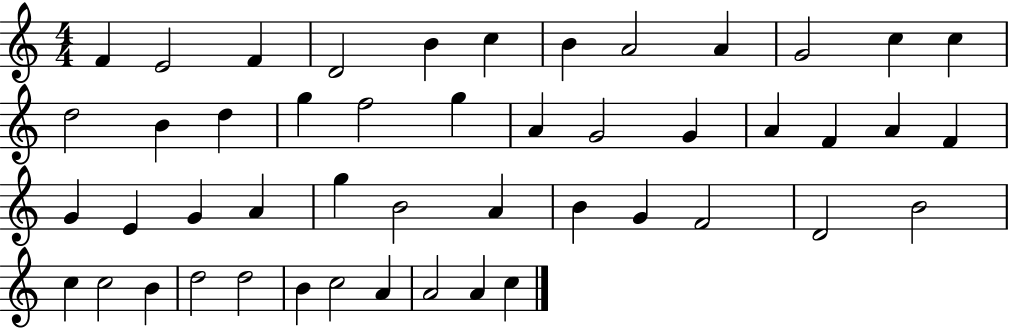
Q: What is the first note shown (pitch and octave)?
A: F4